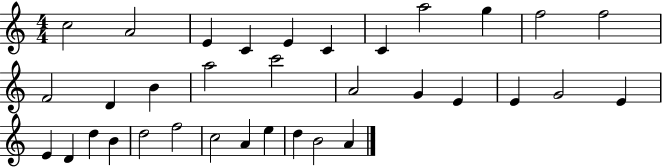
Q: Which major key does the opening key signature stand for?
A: C major